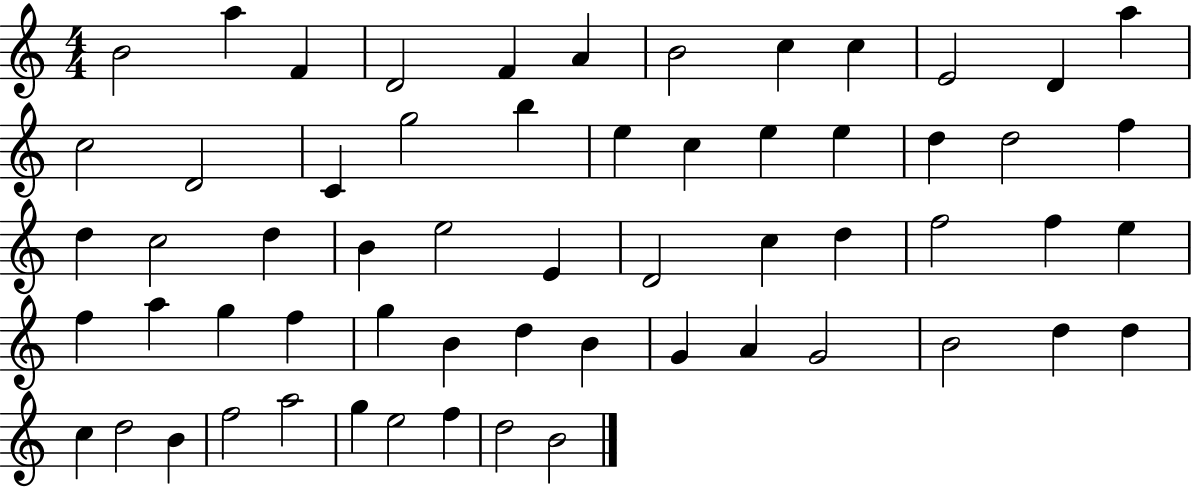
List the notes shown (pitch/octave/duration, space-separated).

B4/h A5/q F4/q D4/h F4/q A4/q B4/h C5/q C5/q E4/h D4/q A5/q C5/h D4/h C4/q G5/h B5/q E5/q C5/q E5/q E5/q D5/q D5/h F5/q D5/q C5/h D5/q B4/q E5/h E4/q D4/h C5/q D5/q F5/h F5/q E5/q F5/q A5/q G5/q F5/q G5/q B4/q D5/q B4/q G4/q A4/q G4/h B4/h D5/q D5/q C5/q D5/h B4/q F5/h A5/h G5/q E5/h F5/q D5/h B4/h